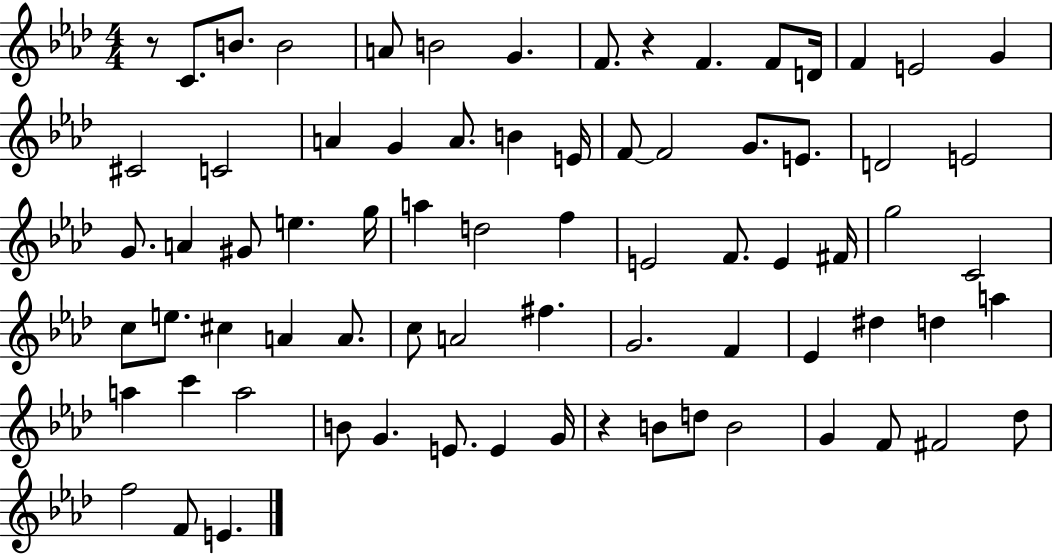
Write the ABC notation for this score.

X:1
T:
M:4/4
L:1/8
K:Ab
z C3/2 =B3/2 =B4 | =A =B4 G3 | F3/2 z2 F3 F =D/2 | F2 =E4 G2 |
^C4 =C4 | =A2 G2 =A3/2 =B2 =E/2 | F- F4 G3/2 =E3/2 | =D4 =E4 |
G3/2 =A2 ^G =e3 =g/2 | =a2 =d4 f2 | =E4 F3/2 =E2 ^F/2 | g4 C4 |
c =e3/2 ^c2 =A2 =A3/2 | c =A4 ^f3 | G6 F2 | E2 ^d2 =d2 =a2 |
=a2 c'2 =a4 | =B G3 =E3/2 =E2 G/2 | z2 =B =d =B4 | G2 F ^F4 d |
f4 F =E3 |]